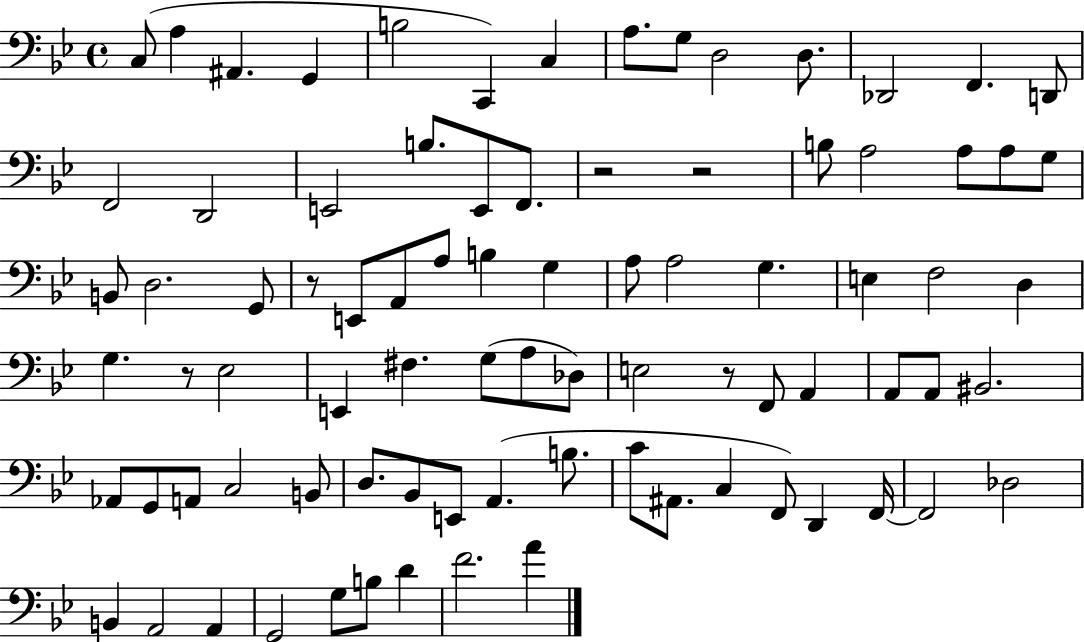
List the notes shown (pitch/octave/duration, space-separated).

C3/e A3/q A#2/q. G2/q B3/h C2/q C3/q A3/e. G3/e D3/h D3/e. Db2/h F2/q. D2/e F2/h D2/h E2/h B3/e. E2/e F2/e. R/h R/h B3/e A3/h A3/e A3/e G3/e B2/e D3/h. G2/e R/e E2/e A2/e A3/e B3/q G3/q A3/e A3/h G3/q. E3/q F3/h D3/q G3/q. R/e Eb3/h E2/q F#3/q. G3/e A3/e Db3/e E3/h R/e F2/e A2/q A2/e A2/e B#2/h. Ab2/e G2/e A2/e C3/h B2/e D3/e. Bb2/e E2/e A2/q. B3/e. C4/e A#2/e. C3/q F2/e D2/q F2/s F2/h Db3/h B2/q A2/h A2/q G2/h G3/e B3/e D4/q F4/h. A4/q